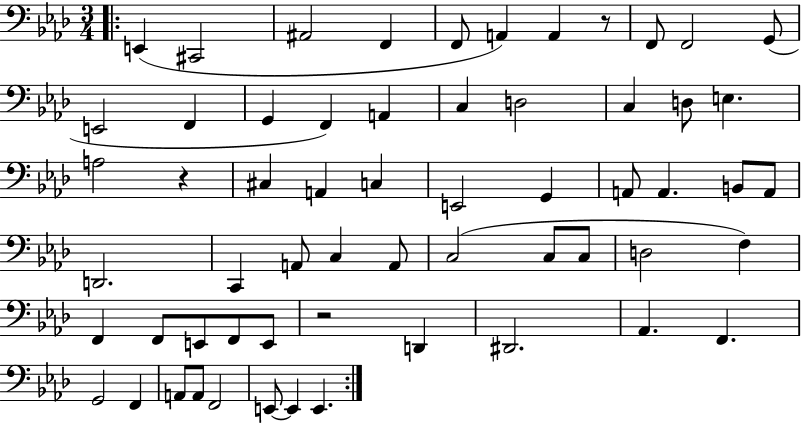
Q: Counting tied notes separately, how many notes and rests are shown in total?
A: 60